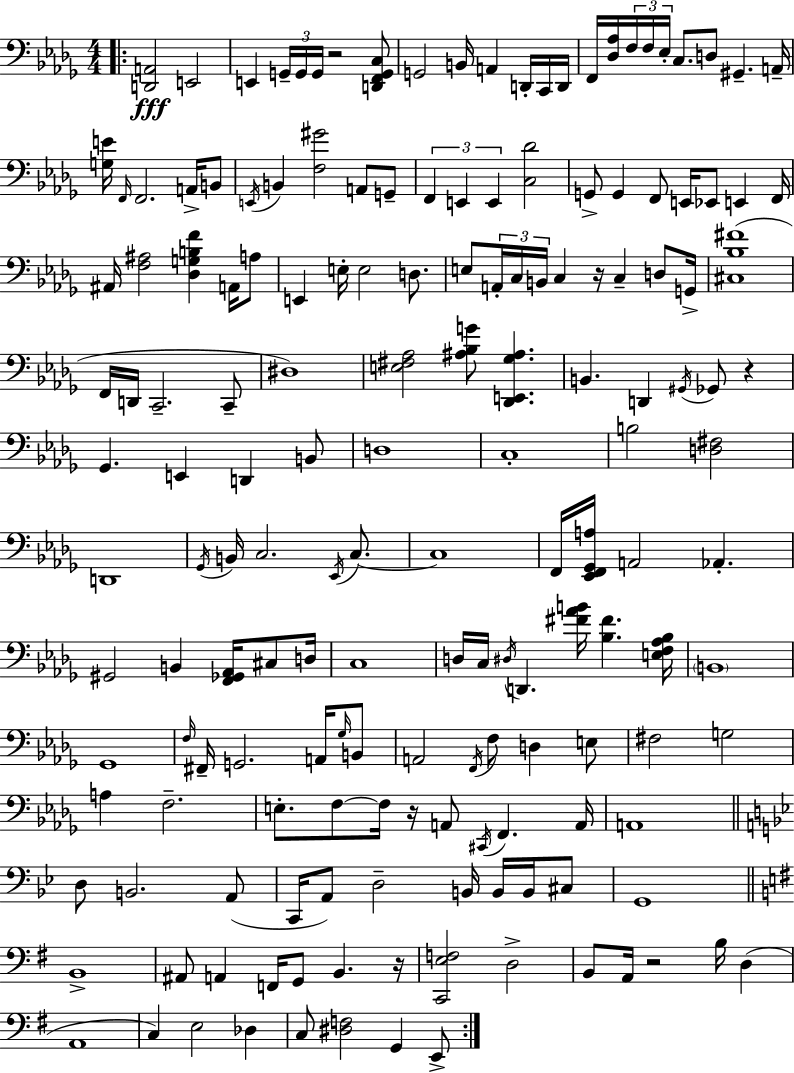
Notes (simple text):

[D2,A2]/h E2/h E2/q 3(G2/s G2/s G2/s) R/h [D2,F2,G2,C3]/e G2/h B2/s A2/q D2/s C2/s D2/s F2/s [Db3,Ab3]/s 3(F3/s F3/s Eb3/s) C3/e. D3/e G#2/q. A2/s [G3,E4]/s {F2/s} F2/h. A2/s B2/e {E2/s} B2/q [F3,G#4]/h A2/e G2/e 3(F2/q E2/q E2/q) [C3,Db4]/h G2/e G2/q F2/e E2/s Eb2/e E2/q F2/s A#2/s [F3,A#3]/h [Db3,G3,B3,F4]/q A2/s A3/e E2/q E3/s E3/h D3/e. E3/e 3(A2/s C3/s B2/s) C3/q R/s C3/q D3/e G2/s [C#3,Bb3,F#4]/w F2/s D2/s C2/h. C2/e D#3/w [E3,F#3,Ab3]/h [A#3,Bb3,G4]/e [Db2,E2,Gb3,A#3]/q. B2/q. D2/q {G#2/s} Gb2/e R/q Gb2/q. E2/q D2/q B2/e D3/w C3/w B3/h [D3,F#3]/h D2/w {Gb2/s} B2/s C3/h. {Eb2/s} C3/e. C3/w F2/s [Eb2,F2,Gb2,A3]/s A2/h Ab2/q. G#2/h B2/q [F2,Gb2,Ab2]/s C#3/e D3/s C3/w D3/s C3/s {D#3/s} D2/q. [F#4,Ab4,B4]/s [Bb3,F#4]/q. [E3,F3,Ab3,Bb3]/s B2/w Gb2/w {F3/s} F#2/s G2/h. A2/s {Gb3/s} B2/e A2/h {F2/s} F3/e D3/q E3/e F#3/h G3/h A3/q F3/h. E3/e. F3/e F3/s R/s A2/e {C#2/s} F2/q. A2/s A2/w D3/e B2/h. A2/e C2/s A2/e D3/h B2/s B2/s B2/s C#3/e G2/w B2/w A#2/e A2/q F2/s G2/e B2/q. R/s [C2,E3,F3]/h D3/h B2/e A2/s R/h B3/s D3/q A2/w C3/q E3/h Db3/q C3/e [D#3,F3]/h G2/q E2/e